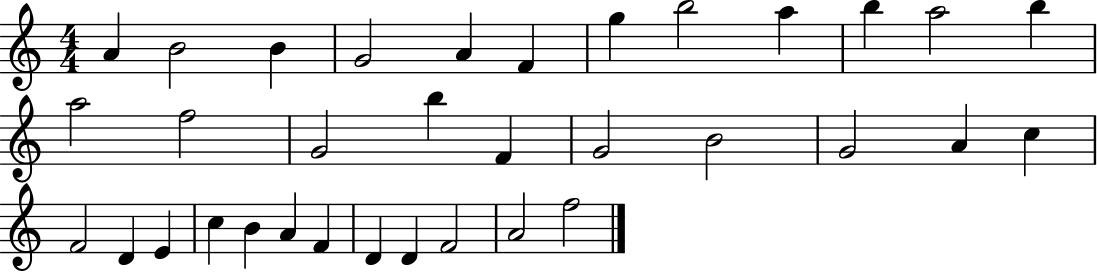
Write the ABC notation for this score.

X:1
T:
M:4/4
L:1/8
K:C
A2 B4 B2 | G4 A2 F2 | g2 b4 a2 | b2 a4 b2 |
a4 f4 | G4 b2 F2 | G4 B4 | G4 A2 c2 |
F4 D2 E2 | c2 B2 A2 F2 | D2 D2 F4 | A4 f4 |]